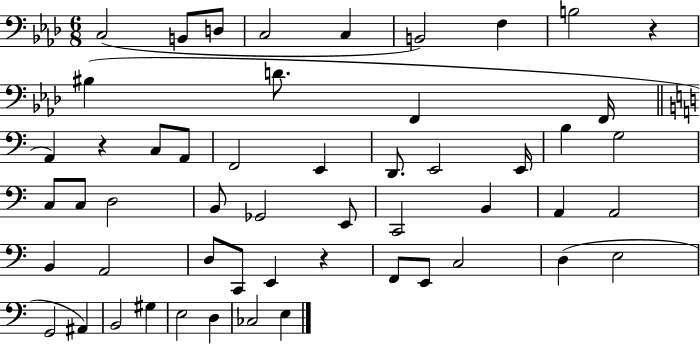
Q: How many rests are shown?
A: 3